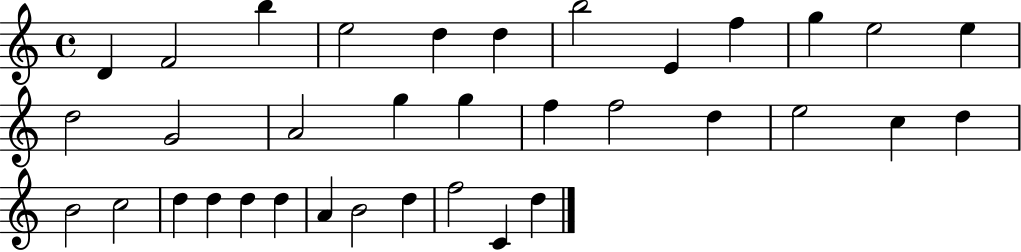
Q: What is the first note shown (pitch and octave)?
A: D4